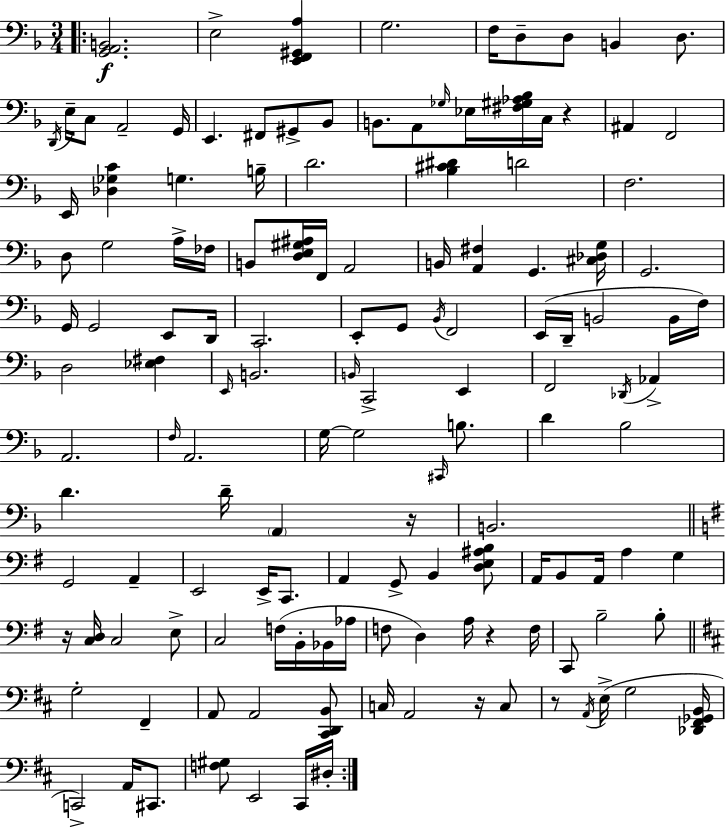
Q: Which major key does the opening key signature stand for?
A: F major